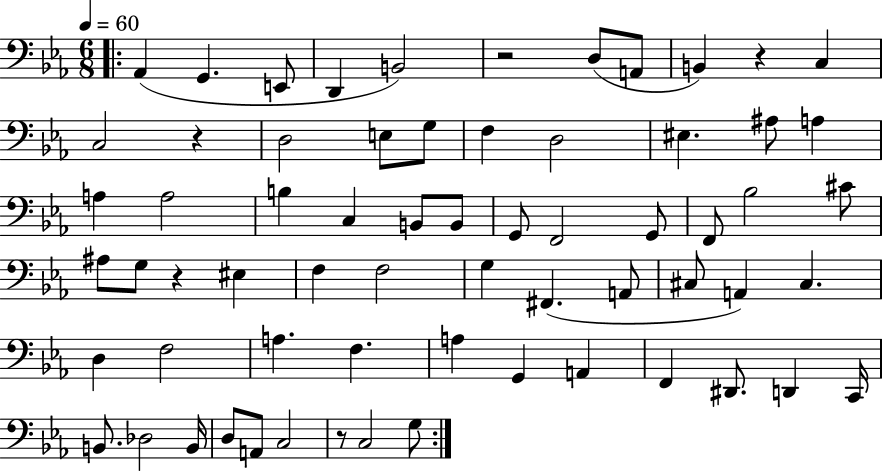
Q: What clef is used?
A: bass